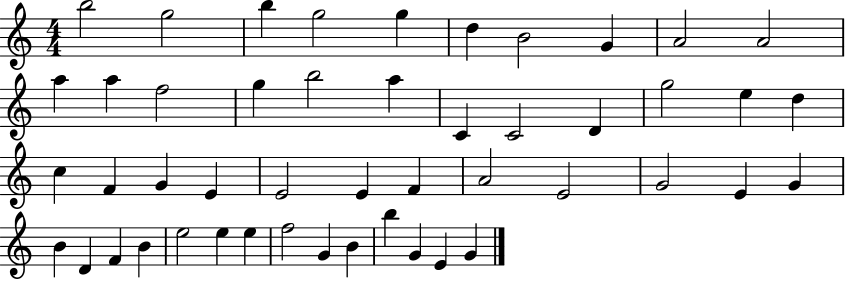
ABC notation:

X:1
T:
M:4/4
L:1/8
K:C
b4 g4 | b2 g4 g2 | d2 B4 G2 | A4 A4 |
a2 a2 f4 | g2 b4 a2 | C2 C4 D2 | g4 e2 d2 |
c2 F2 G2 E2 | E4 E2 F2 | A4 E4 | G4 E2 G2 |
B2 D2 F2 B2 | e4 e2 e2 | f4 G2 B2 | b2 G2 E2 G2 |]